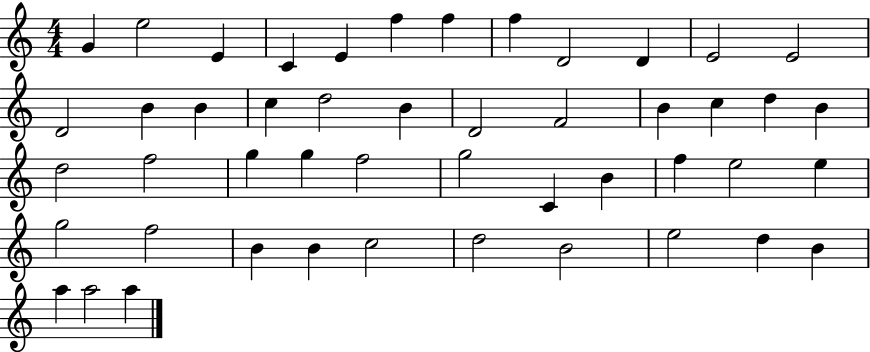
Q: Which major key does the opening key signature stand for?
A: C major